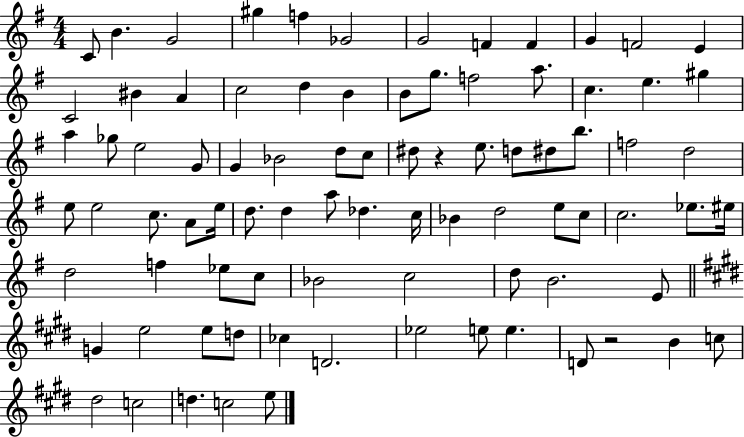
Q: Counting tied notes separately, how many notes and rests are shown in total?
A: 85